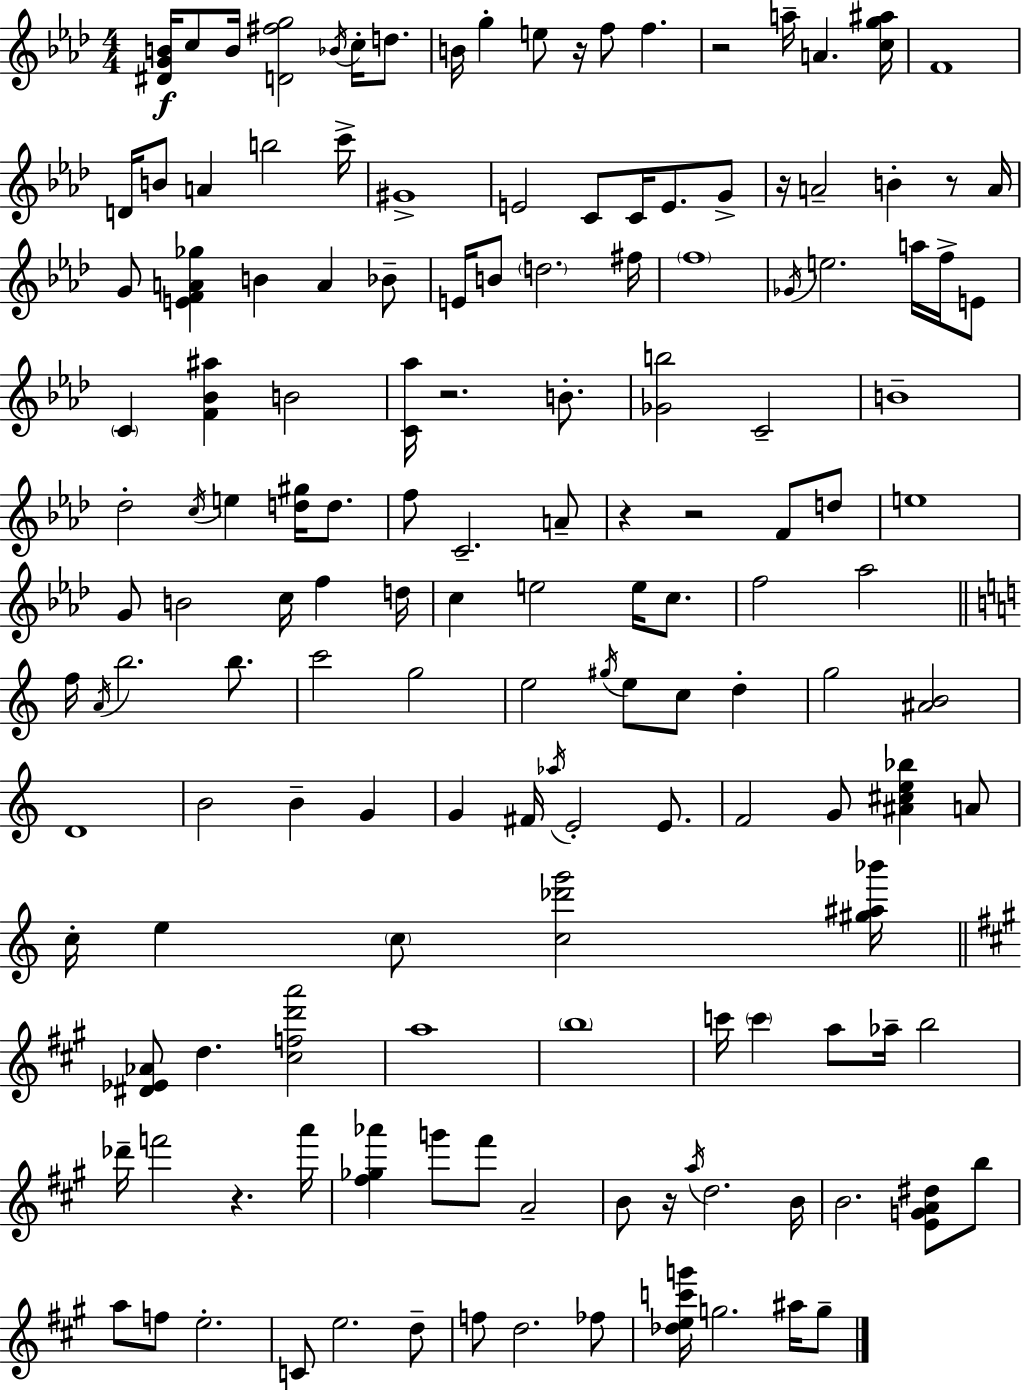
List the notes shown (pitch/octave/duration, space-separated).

[D#4,G4,B4]/s C5/e B4/s [D4,F#5,G5]/h {Bb4/s} C5/s D5/e. B4/s G5/q E5/e R/s F5/e F5/q. R/h A5/s A4/q. [C5,G5,A#5]/s F4/w D4/s B4/e A4/q B5/h C6/s G#4/w E4/h C4/e C4/s E4/e. G4/e R/s A4/h B4/q R/e A4/s G4/e [E4,F4,A4,Gb5]/q B4/q A4/q Bb4/e E4/s B4/e D5/h. F#5/s F5/w {Gb4/s} E5/h. A5/s F5/s E4/e C4/q [F4,Bb4,A#5]/q B4/h [C4,Ab5]/s R/h. B4/e. [Gb4,B5]/h C4/h B4/w Db5/h {C5/s} E5/q [D5,G#5]/s D5/e. F5/e C4/h. A4/e R/q R/h F4/e D5/e E5/w G4/e B4/h C5/s F5/q D5/s C5/q E5/h E5/s C5/e. F5/h Ab5/h F5/s {A4/s} B5/h. B5/e. C6/h G5/h E5/h {G#5/s} E5/e C5/e D5/q G5/h [A#4,B4]/h D4/w B4/h B4/q G4/q G4/q F#4/s {Ab5/s} E4/h E4/e. F4/h G4/e [A#4,C#5,E5,Bb5]/q A4/e C5/s E5/q C5/e [C5,Db6,G6]/h [G#5,A#5,Bb6]/s [D#4,Eb4,Ab4]/e D5/q. [C#5,F5,D6,A6]/h A5/w B5/w C6/s C6/q A5/e Ab5/s B5/h Db6/s F6/h R/q. A6/s [F#5,Gb5,Ab6]/q G6/e F#6/e A4/h B4/e R/s {A5/s} D5/h. B4/s B4/h. [E4,G4,A4,D#5]/e B5/e A5/e F5/e E5/h. C4/e E5/h. D5/e F5/e D5/h. Fb5/e [Db5,E5,C6,G6]/s G5/h. A#5/s G5/e